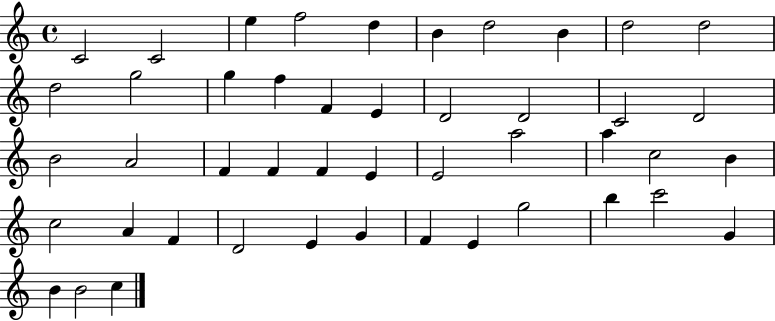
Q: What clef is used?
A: treble